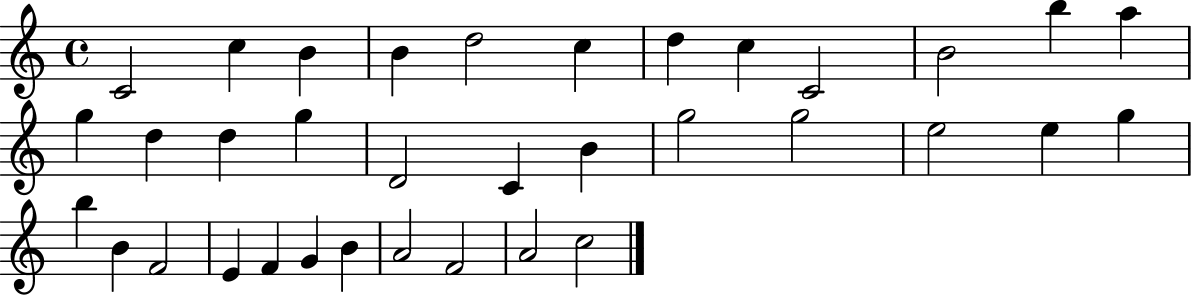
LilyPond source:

{
  \clef treble
  \time 4/4
  \defaultTimeSignature
  \key c \major
  c'2 c''4 b'4 | b'4 d''2 c''4 | d''4 c''4 c'2 | b'2 b''4 a''4 | \break g''4 d''4 d''4 g''4 | d'2 c'4 b'4 | g''2 g''2 | e''2 e''4 g''4 | \break b''4 b'4 f'2 | e'4 f'4 g'4 b'4 | a'2 f'2 | a'2 c''2 | \break \bar "|."
}